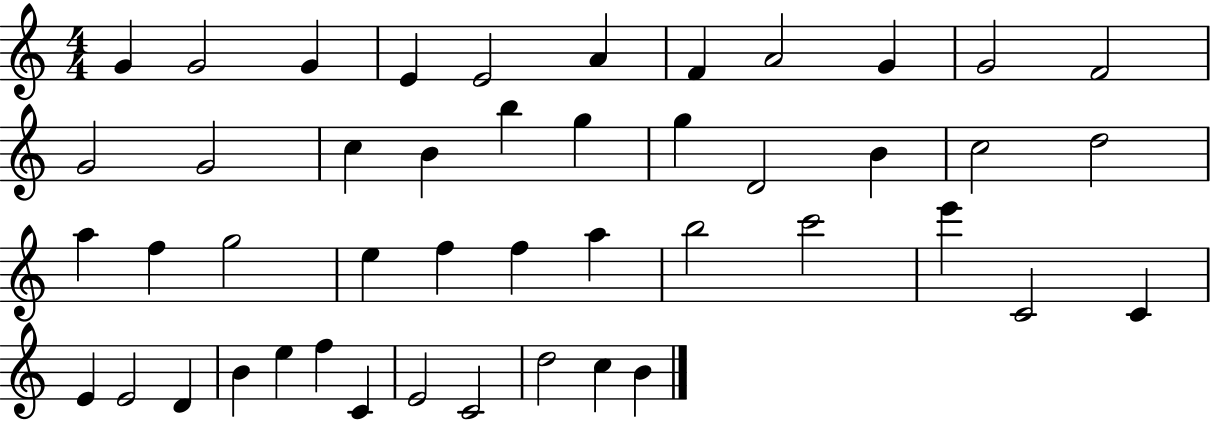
{
  \clef treble
  \numericTimeSignature
  \time 4/4
  \key c \major
  g'4 g'2 g'4 | e'4 e'2 a'4 | f'4 a'2 g'4 | g'2 f'2 | \break g'2 g'2 | c''4 b'4 b''4 g''4 | g''4 d'2 b'4 | c''2 d''2 | \break a''4 f''4 g''2 | e''4 f''4 f''4 a''4 | b''2 c'''2 | e'''4 c'2 c'4 | \break e'4 e'2 d'4 | b'4 e''4 f''4 c'4 | e'2 c'2 | d''2 c''4 b'4 | \break \bar "|."
}